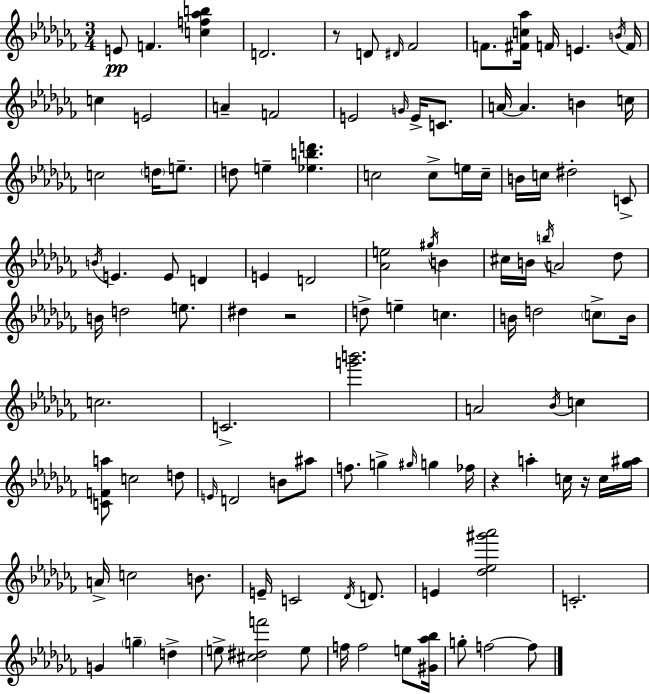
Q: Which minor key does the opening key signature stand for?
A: Ab minor